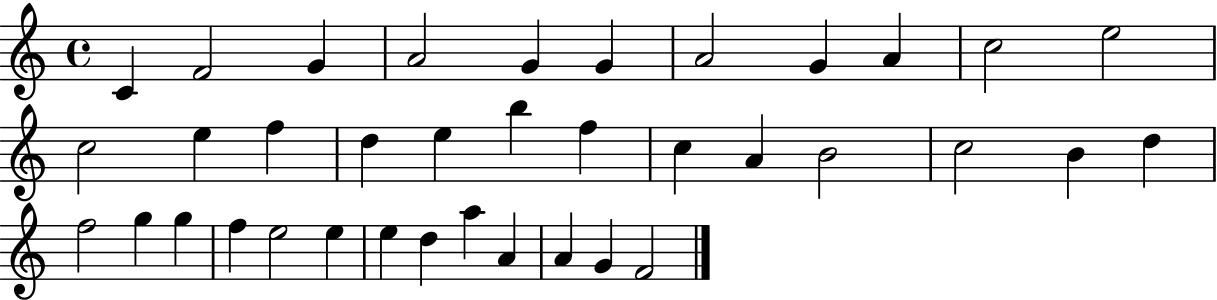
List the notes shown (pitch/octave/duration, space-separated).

C4/q F4/h G4/q A4/h G4/q G4/q A4/h G4/q A4/q C5/h E5/h C5/h E5/q F5/q D5/q E5/q B5/q F5/q C5/q A4/q B4/h C5/h B4/q D5/q F5/h G5/q G5/q F5/q E5/h E5/q E5/q D5/q A5/q A4/q A4/q G4/q F4/h